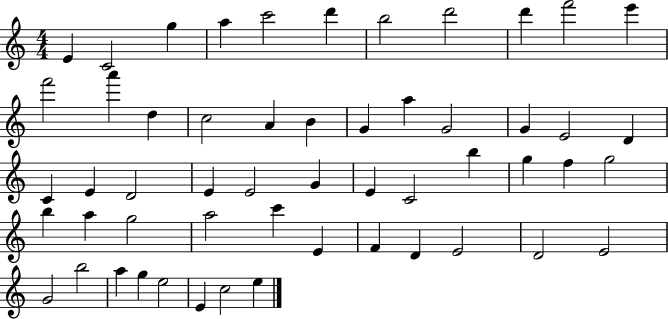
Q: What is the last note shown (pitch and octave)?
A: E5